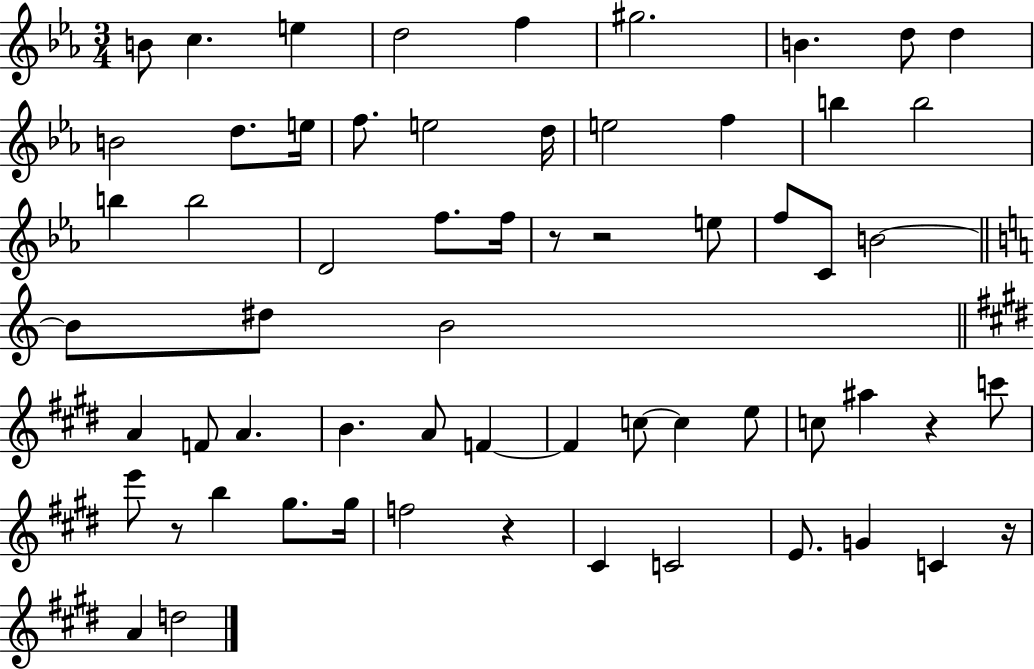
X:1
T:
M:3/4
L:1/8
K:Eb
=B c3 =e2 | d4 f2 | ^g6 | =B3 d d2 |
=B4 d3/2 =e/2 | f3/2 =e4 d/2 | =e4 f2 | =b2 =b4 |
=b2 =b4 | D4 f3/2 f/2 | z z4 =e | f C =B4- ||
K:C
B ^d B4 ||
K:E
A2 =F A3 | B3 A =F2- | =F2 =c- =c2 e | =c ^a2 z2 =c' |
e' z b2 g3/2 g/2 | =f4 z2 | C2 =C4 | E3/2 =G2 =C2 z/2 |
A2 =d4 |]